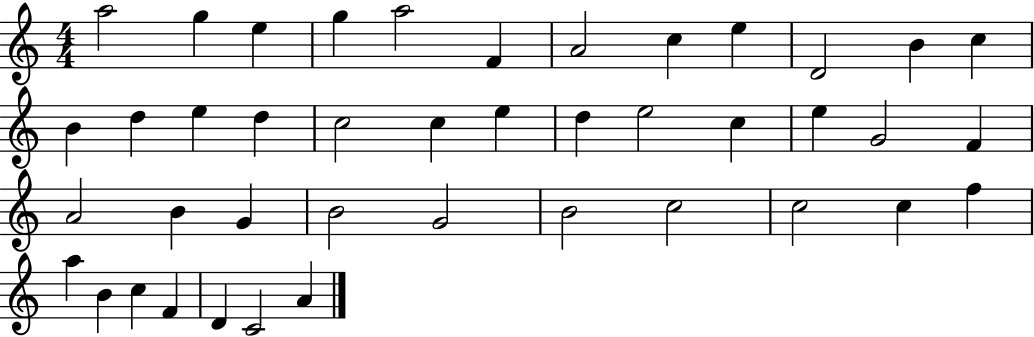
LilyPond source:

{
  \clef treble
  \numericTimeSignature
  \time 4/4
  \key c \major
  a''2 g''4 e''4 | g''4 a''2 f'4 | a'2 c''4 e''4 | d'2 b'4 c''4 | \break b'4 d''4 e''4 d''4 | c''2 c''4 e''4 | d''4 e''2 c''4 | e''4 g'2 f'4 | \break a'2 b'4 g'4 | b'2 g'2 | b'2 c''2 | c''2 c''4 f''4 | \break a''4 b'4 c''4 f'4 | d'4 c'2 a'4 | \bar "|."
}